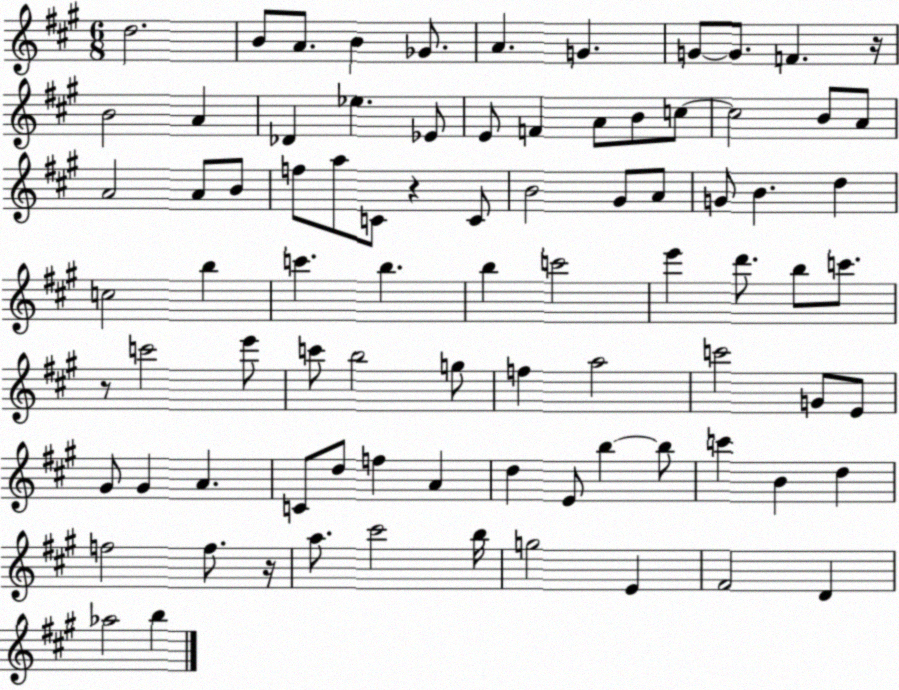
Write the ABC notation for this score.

X:1
T:
M:6/8
L:1/8
K:A
d6 | B A3/2 B2 _G3/2 | A3 =G3 | =G- =G3/2 =F3 z/2 |
B4 A2 | _D2 _e3 _E | E =F2 A B =c- | =c4 B A |
A4 A B | =f a =C z2 =C | B4 G A | =G B3 d2 |
=c4 b2 | =c'3 b3 | b2 =c'4 | e'2 d'3/2 b =c'3/2 |
z =c'4 e' | =c' b4 =g | =f2 a4 | =c'4 =G E |
G G2 A3 | =C d =f2 A2 | d2 E b2- b | =c'2 B2 d2 |
=f4 =f3/2 z/2 | a3/2 c'4 b/2 | =g4 E2 | F4 D2 |
_a4 b2 |]